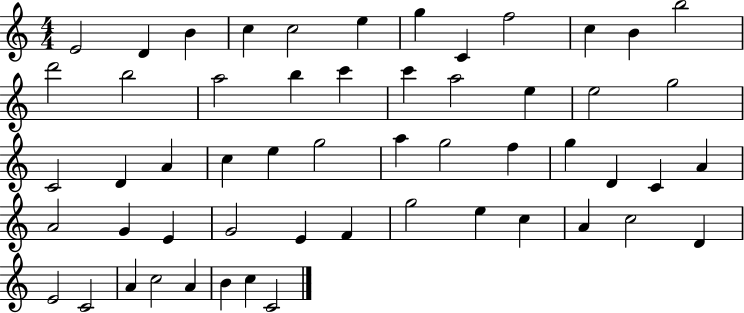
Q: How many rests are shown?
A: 0